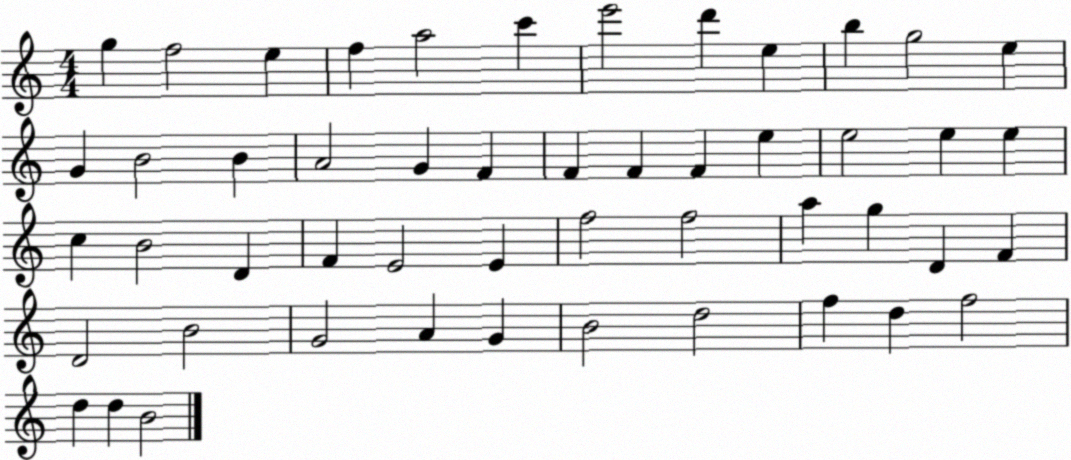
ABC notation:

X:1
T:
M:4/4
L:1/8
K:C
g2 f4 e2 | f2 a4 c'2 | e'4 d'2 e2 | b2 g4 e2 |
G2 B4 B2 | A4 G2 F2 | F2 F2 F2 e2 | e4 e2 e2 |
c2 B4 D2 | F2 E4 E2 | f4 f4 | a2 g2 D2 F2 |
D4 B4 | G4 A2 G2 | B4 d4 | f2 d2 f4 |
d2 d2 B4 |]